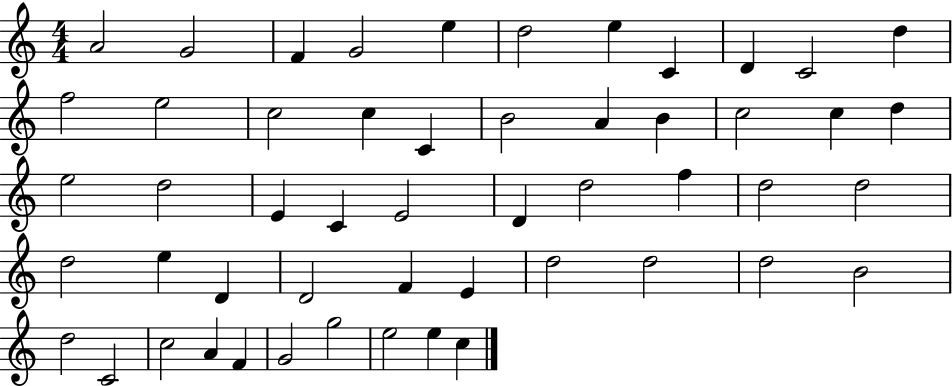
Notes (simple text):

A4/h G4/h F4/q G4/h E5/q D5/h E5/q C4/q D4/q C4/h D5/q F5/h E5/h C5/h C5/q C4/q B4/h A4/q B4/q C5/h C5/q D5/q E5/h D5/h E4/q C4/q E4/h D4/q D5/h F5/q D5/h D5/h D5/h E5/q D4/q D4/h F4/q E4/q D5/h D5/h D5/h B4/h D5/h C4/h C5/h A4/q F4/q G4/h G5/h E5/h E5/q C5/q